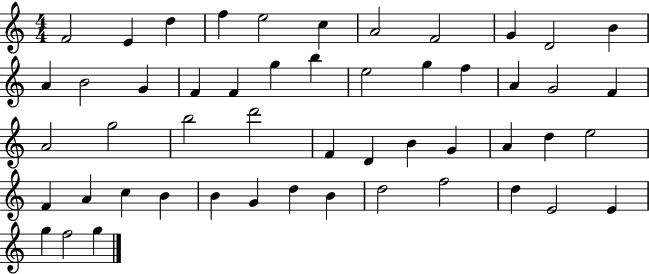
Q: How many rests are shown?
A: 0